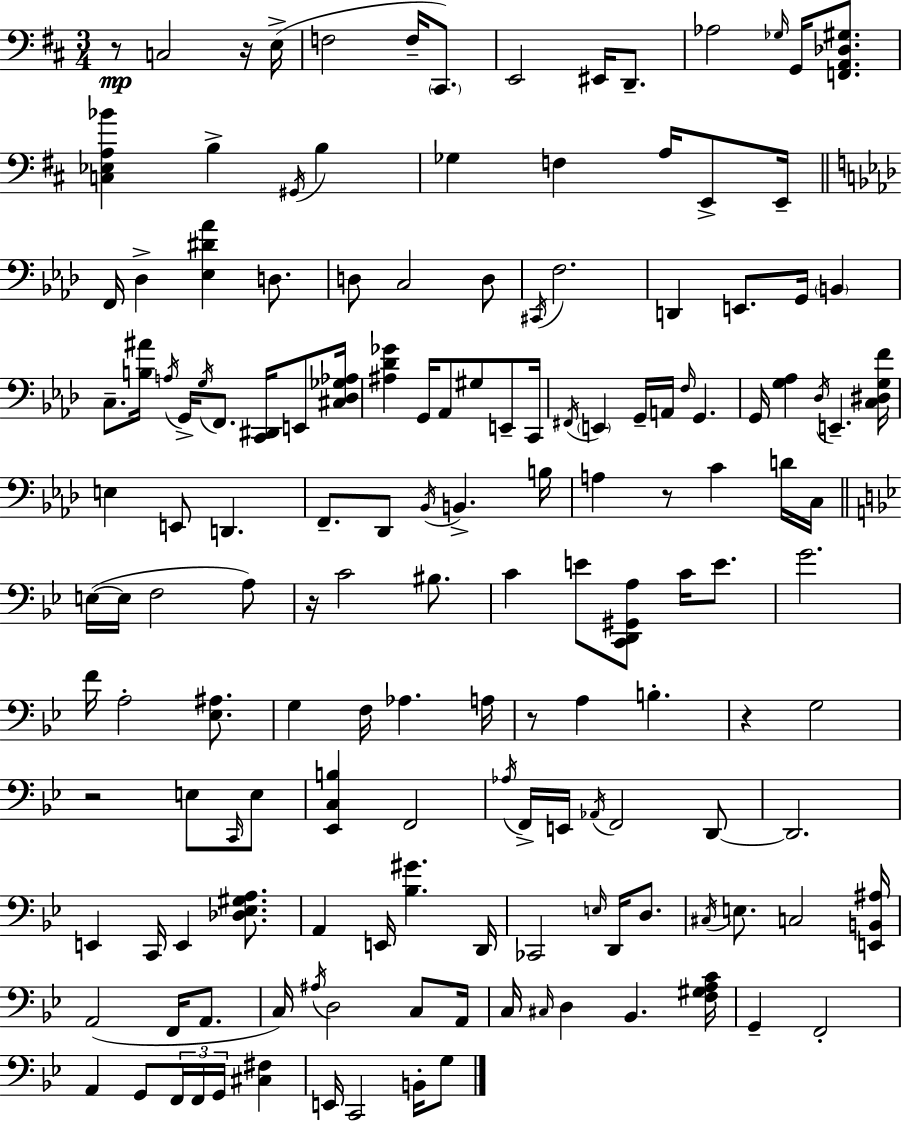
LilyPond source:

{
  \clef bass
  \numericTimeSignature
  \time 3/4
  \key d \major
  r8\mp c2 r16 e16->( | f2 f16-- \parenthesize cis,8.) | e,2 eis,16 d,8.-- | aes2 \grace { ges16 } g,16 <f, a, des gis>8. | \break <c ees a bes'>4 b4-> \acciaccatura { gis,16 } b4 | ges4 f4 a16 e,8-> e,16-- | \bar "||" \break \key aes \major f,16 des4-> <ees dis' aes'>4 d8. | d8 c2 d8 | \acciaccatura { cis,16 } f2. | d,4 e,8. g,16 \parenthesize b,4 | \break c8.-- <b ais'>16 \acciaccatura { a16 } g,16-> \acciaccatura { g16 } f,8. <c, dis,>16 e,8 <cis des ges aes>16 | <ais des' ges'>4 g,16 aes,8 gis8 e,8-- c,16 | \acciaccatura { fis,16 } \parenthesize e,4 g,16-- a,16 \grace { f16 } g,4. | g,16 <g aes>4 \acciaccatura { des16 } e,4.-- <c dis g f'>16 | \break e4 e,8 d,4. | f,8.-- des,8 \acciaccatura { bes,16 } b,4.-> b16 | a4 r8 c'4 d'16 c16 | \bar "||" \break \key bes \major e16~( e16 f2 a8) | r16 c'2 bis8. | c'4 e'8 <c, d, gis, a>8 c'16 e'8. | g'2. | \break f'16 a2-. <ees ais>8. | g4 f16 aes4. a16 | r8 a4 b4.-. | r4 g2 | \break r2 e8 \grace { c,16 } e8 | <ees, c b>4 f,2 | \acciaccatura { aes16 } f,16-> e,16 \acciaccatura { aes,16 } f,2 d,8~ | d,2. | \break e,4 c,16 e,4 <des ees gis a>8. | a,4 e,16 <bes gis'>4. d,16 | ces,2 \grace { e16 } d,16 d8. | \acciaccatura { cis16 } e8. c2 <e, b, ais>16 | \break a,2( f,16 a,8. | c16) \acciaccatura { ais16 } d2 c8 a,16 | c16 \grace { cis16 } d4 bes,4. <f gis a c'>16 | g,4-- f,2-. | \break a,4 g,8 \tuplet 3/2 { f,16 f,16 g,16 } <cis fis>4 | e,16 c,2 b,16-. g8 | \bar "|."
}